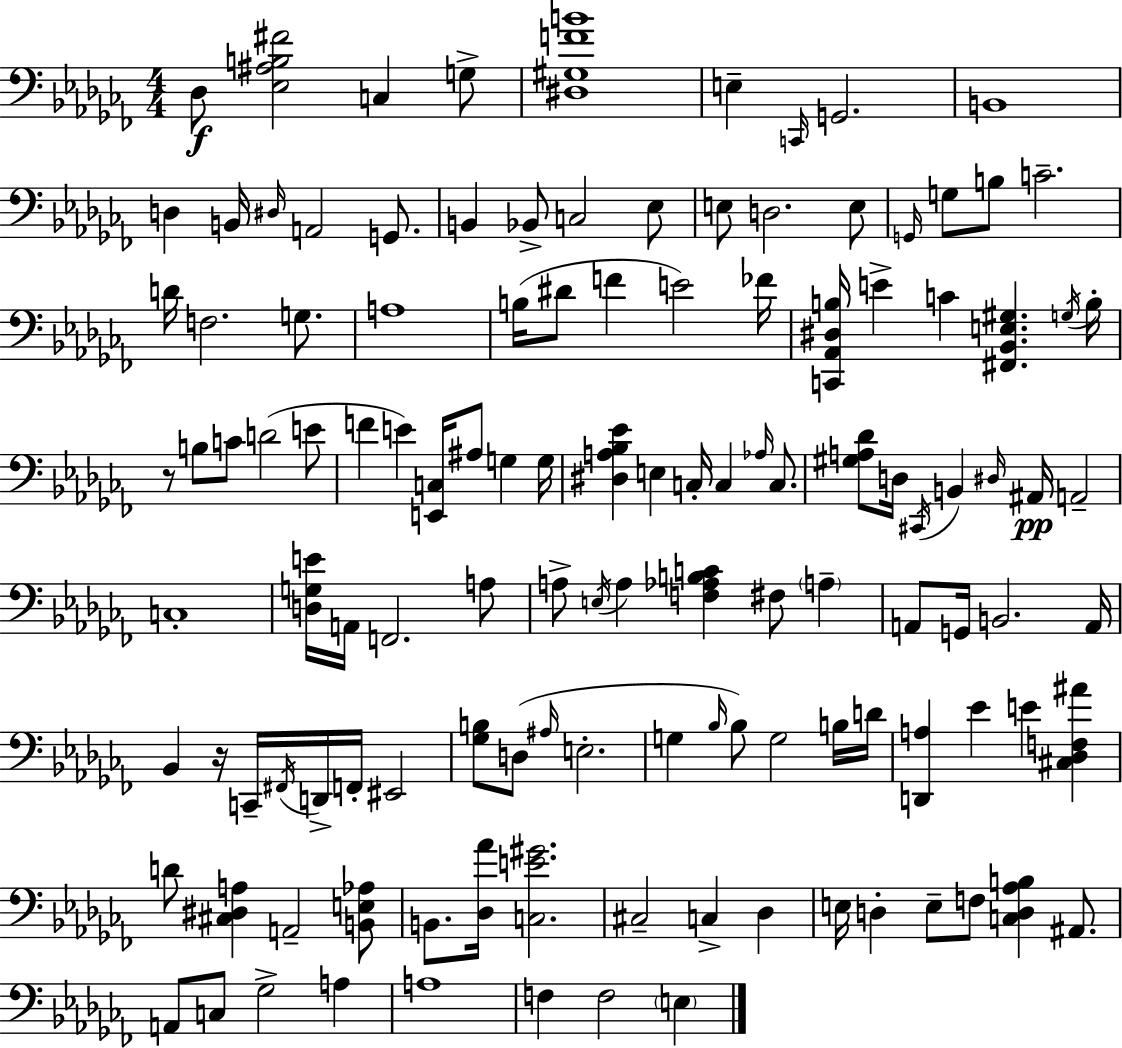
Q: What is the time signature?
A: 4/4